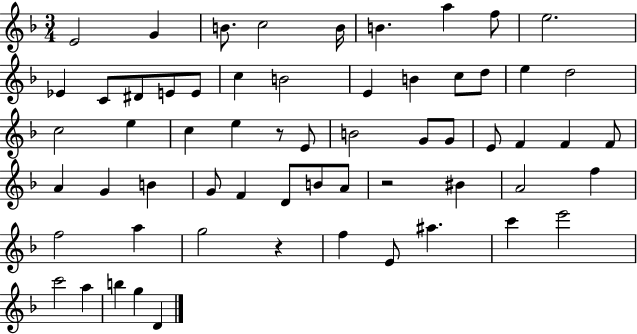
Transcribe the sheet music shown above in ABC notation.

X:1
T:
M:3/4
L:1/8
K:F
E4 G2 | =B3/2 c4 =B/2 | =B3 a2 f | e6 |
_E2 C ^D =E =E | c2 =B4 | E2 =B2 c d | e2 d4 |
c4 e2 | c2 e2 z E | =B4 G G | E F2 F2 F |
A2 G2 =B2 | G F2 D =B A | z4 ^B2 | A4 f2 |
f4 a2 | g4 z2 | f2 E ^a3 | c'2 e'4 |
c'4 a2 | =b2 g2 D2 |]